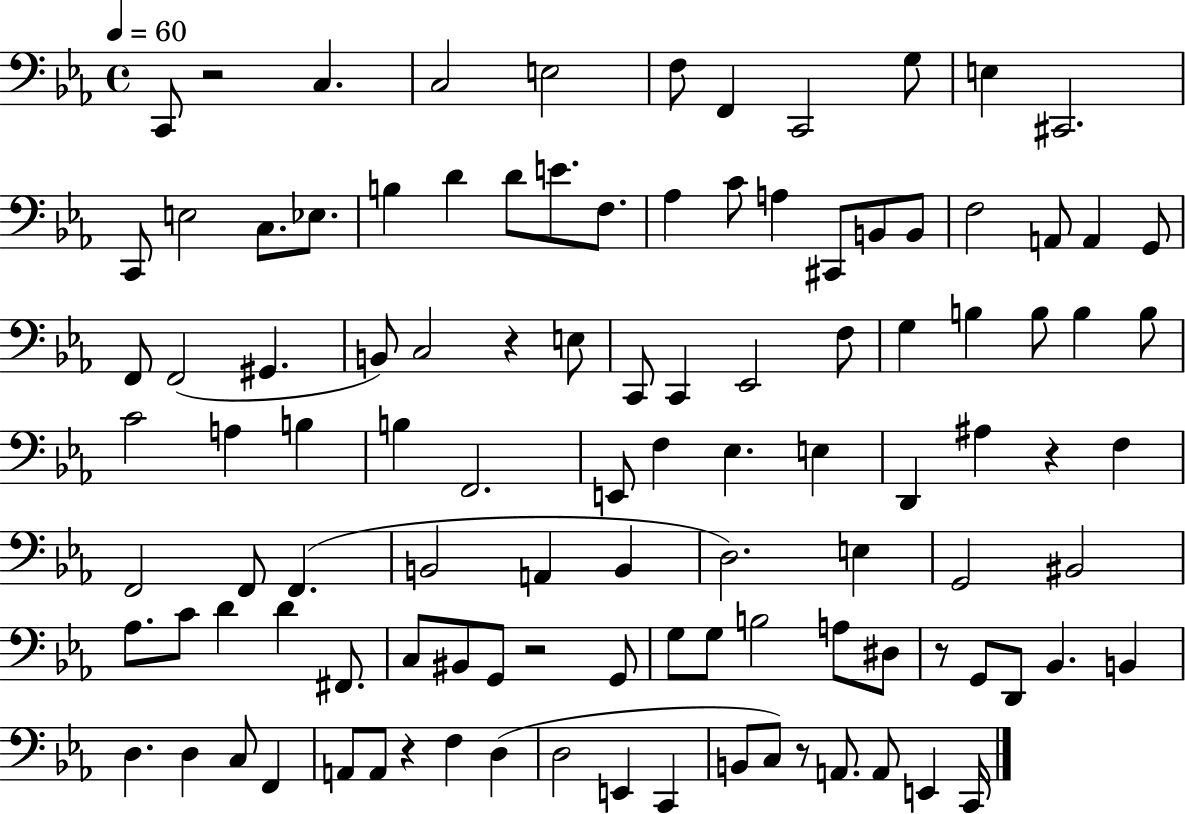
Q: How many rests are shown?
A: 7